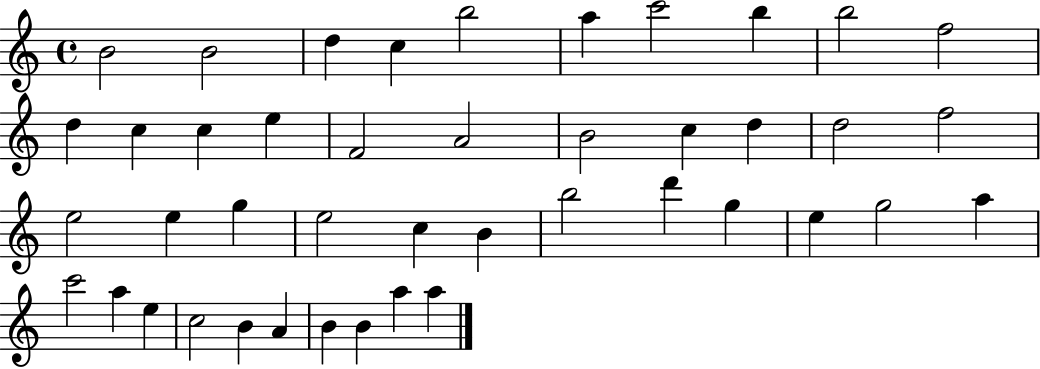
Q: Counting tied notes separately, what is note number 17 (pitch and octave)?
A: B4